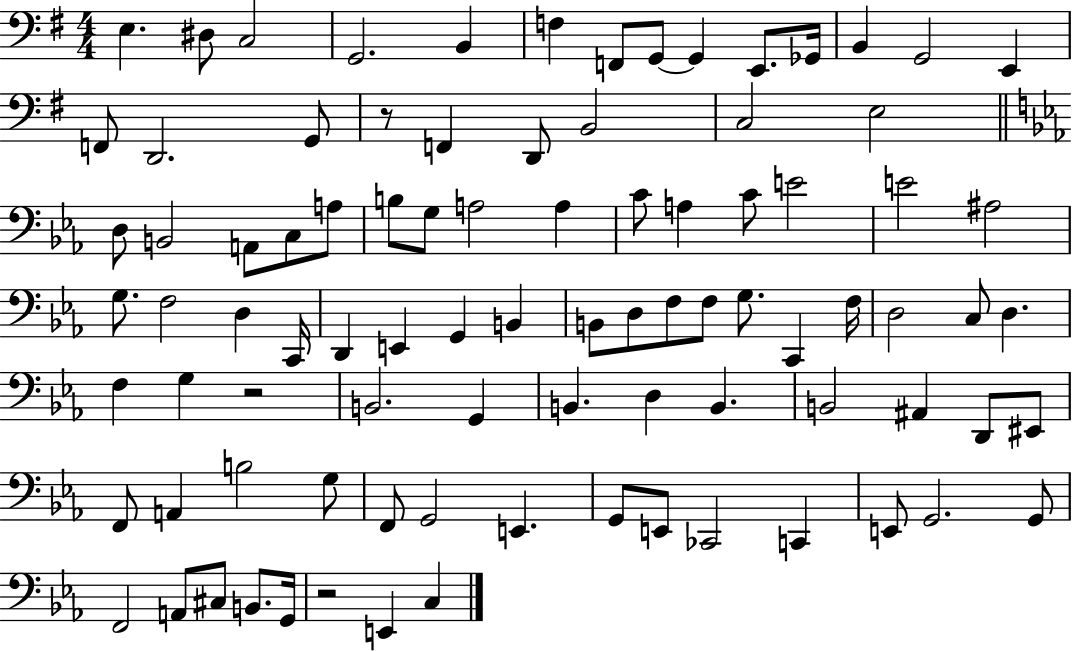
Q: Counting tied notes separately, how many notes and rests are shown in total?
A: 90